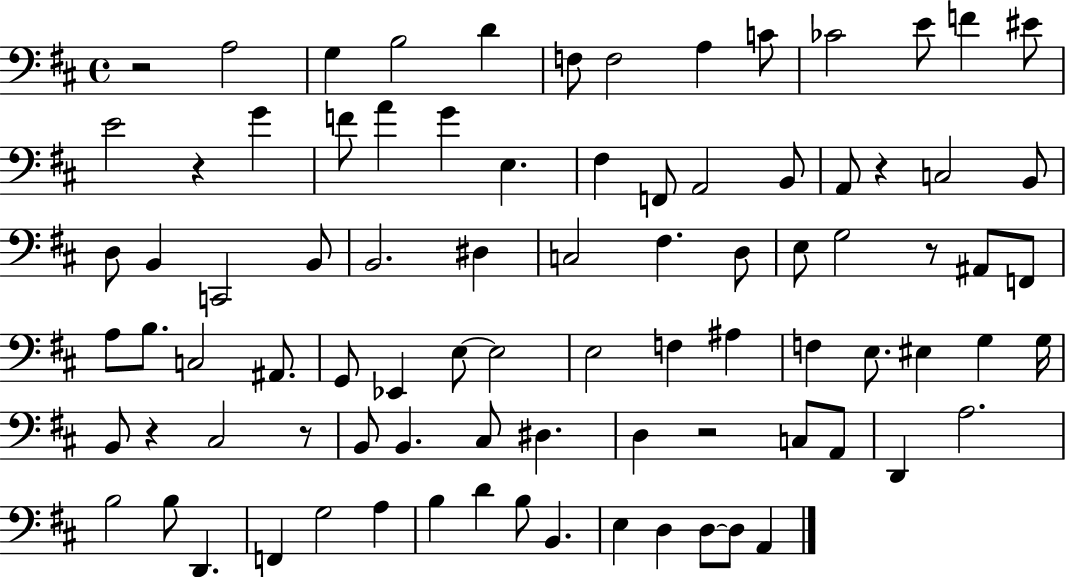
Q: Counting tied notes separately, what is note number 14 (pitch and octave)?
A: G4